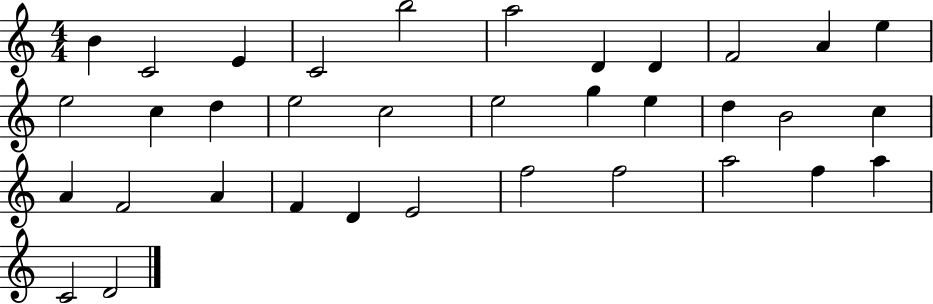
{
  \clef treble
  \numericTimeSignature
  \time 4/4
  \key c \major
  b'4 c'2 e'4 | c'2 b''2 | a''2 d'4 d'4 | f'2 a'4 e''4 | \break e''2 c''4 d''4 | e''2 c''2 | e''2 g''4 e''4 | d''4 b'2 c''4 | \break a'4 f'2 a'4 | f'4 d'4 e'2 | f''2 f''2 | a''2 f''4 a''4 | \break c'2 d'2 | \bar "|."
}